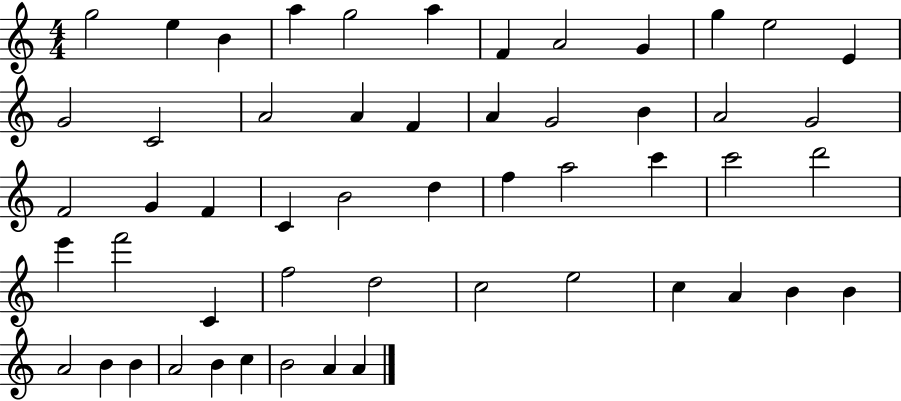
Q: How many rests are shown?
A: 0